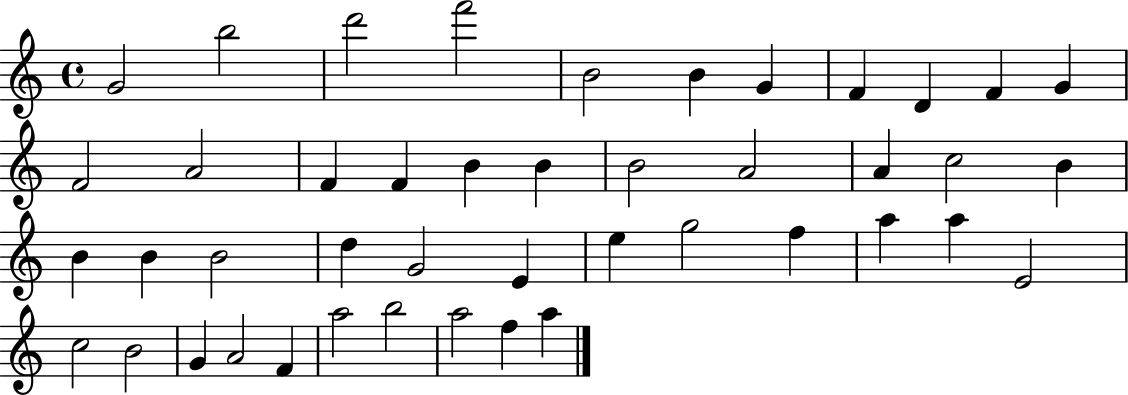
G4/h B5/h D6/h F6/h B4/h B4/q G4/q F4/q D4/q F4/q G4/q F4/h A4/h F4/q F4/q B4/q B4/q B4/h A4/h A4/q C5/h B4/q B4/q B4/q B4/h D5/q G4/h E4/q E5/q G5/h F5/q A5/q A5/q E4/h C5/h B4/h G4/q A4/h F4/q A5/h B5/h A5/h F5/q A5/q